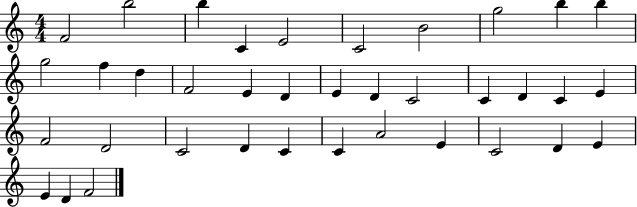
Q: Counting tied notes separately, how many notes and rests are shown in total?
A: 37